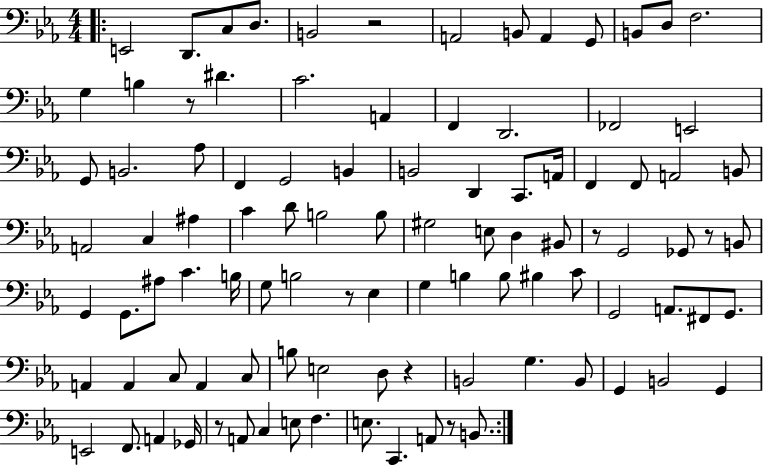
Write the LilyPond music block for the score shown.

{
  \clef bass
  \numericTimeSignature
  \time 4/4
  \key ees \major
  \repeat volta 2 { \bar ".|:" e,2 d,8. c8 d8. | b,2 r2 | a,2 b,8 a,4 g,8 | b,8 d8 f2. | \break g4 b4 r8 dis'4. | c'2. a,4 | f,4 d,2. | fes,2 e,2 | \break g,8 b,2. aes8 | f,4 g,2 b,4 | b,2 d,4 c,8. a,16 | f,4 f,8 a,2 b,8 | \break a,2 c4 ais4 | c'4 d'8 b2 b8 | gis2 e8 d4 bis,8 | r8 g,2 ges,8 r8 b,8 | \break g,4 g,8. ais8 c'4. b16 | g8 b2 r8 ees4 | g4 b4 b8 bis4 c'8 | g,2 a,8. fis,8 g,8. | \break a,4 a,4 c8 a,4 c8 | b8 e2 d8 r4 | b,2 g4. b,8 | g,4 b,2 g,4 | \break e,2 f,8. a,4 ges,16 | r8 a,8 c4 e8 f4. | e8. c,4. a,8 r8 b,8. | }
}